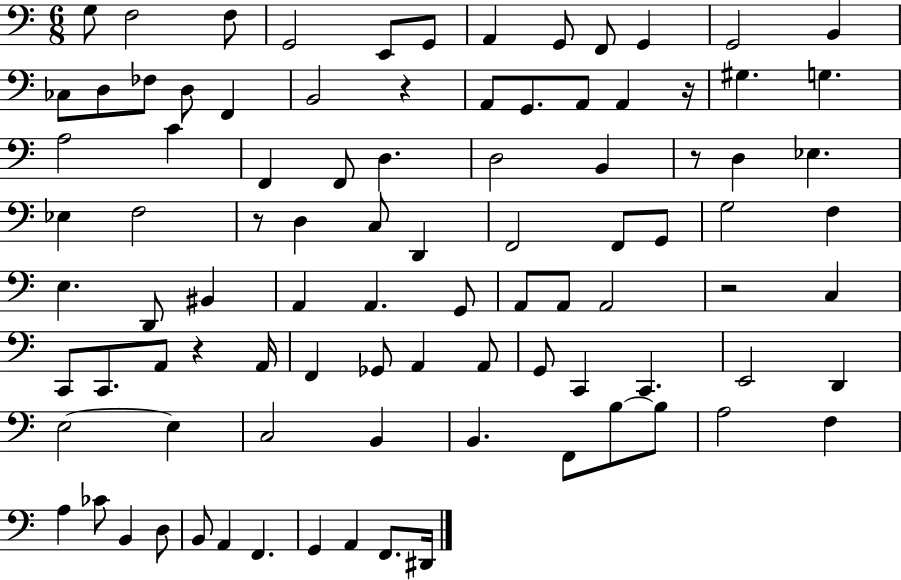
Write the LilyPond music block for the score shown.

{
  \clef bass
  \numericTimeSignature
  \time 6/8
  \key c \major
  g8 f2 f8 | g,2 e,8 g,8 | a,4 g,8 f,8 g,4 | g,2 b,4 | \break ces8 d8 fes8 d8 f,4 | b,2 r4 | a,8 g,8. a,8 a,4 r16 | gis4. g4. | \break a2 c'4 | f,4 f,8 d4. | d2 b,4 | r8 d4 ees4. | \break ees4 f2 | r8 d4 c8 d,4 | f,2 f,8 g,8 | g2 f4 | \break e4. d,8 bis,4 | a,4 a,4. g,8 | a,8 a,8 a,2 | r2 c4 | \break c,8 c,8. a,8 r4 a,16 | f,4 ges,8 a,4 a,8 | g,8 c,4 c,4. | e,2 d,4 | \break e2~ e4 | c2 b,4 | b,4. f,8 b8~ b8 | a2 f4 | \break a4 ces'8 b,4 d8 | b,8 a,4 f,4. | g,4 a,4 f,8. dis,16 | \bar "|."
}